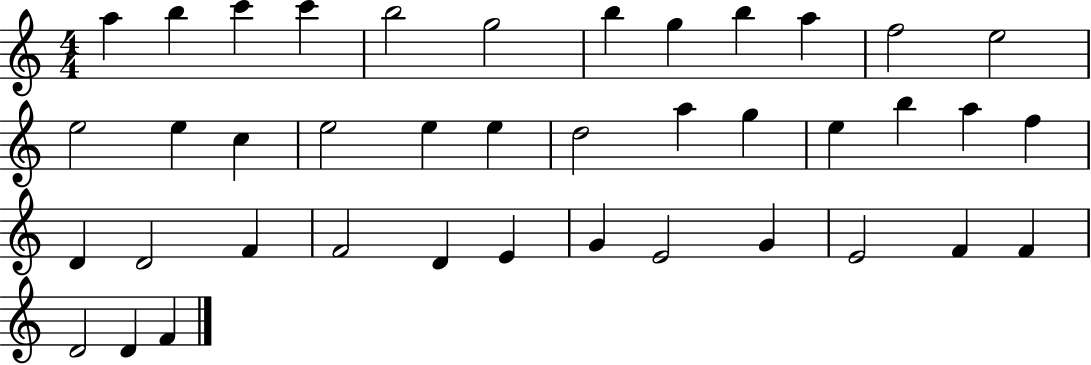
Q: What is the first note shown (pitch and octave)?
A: A5